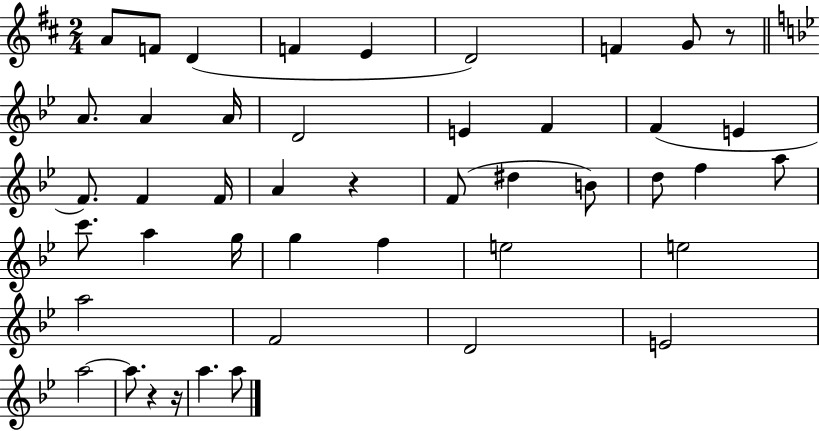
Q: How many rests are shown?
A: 4